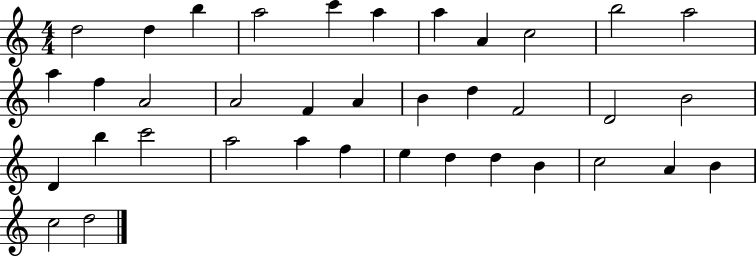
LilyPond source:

{
  \clef treble
  \numericTimeSignature
  \time 4/4
  \key c \major
  d''2 d''4 b''4 | a''2 c'''4 a''4 | a''4 a'4 c''2 | b''2 a''2 | \break a''4 f''4 a'2 | a'2 f'4 a'4 | b'4 d''4 f'2 | d'2 b'2 | \break d'4 b''4 c'''2 | a''2 a''4 f''4 | e''4 d''4 d''4 b'4 | c''2 a'4 b'4 | \break c''2 d''2 | \bar "|."
}